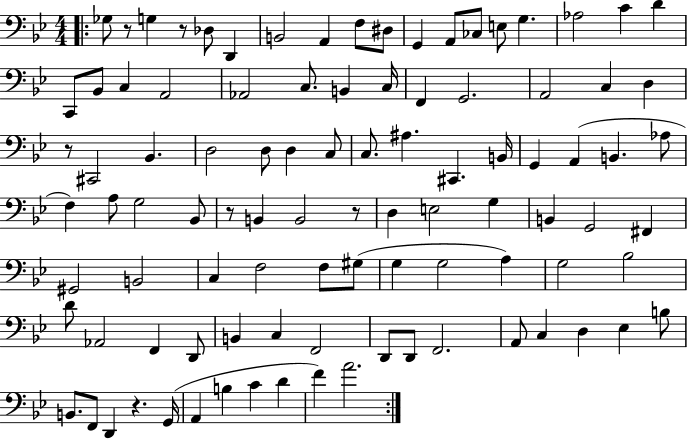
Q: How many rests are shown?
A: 6